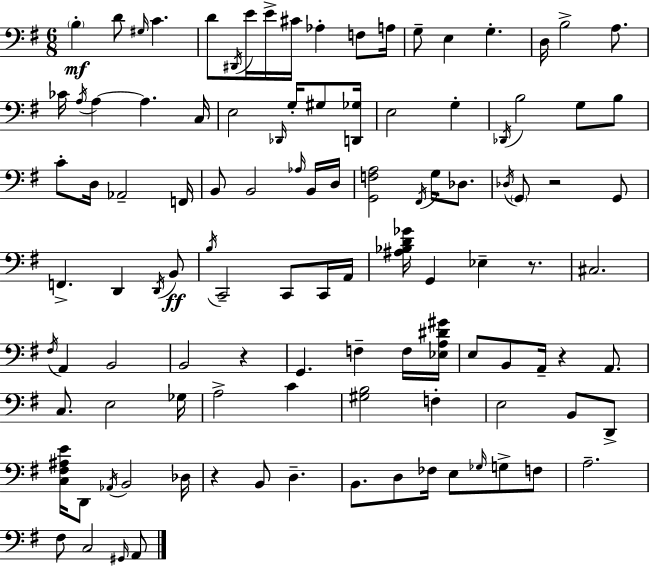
{
  \clef bass
  \numericTimeSignature
  \time 6/8
  \key e \minor
  \parenthesize b4-.\mf d'8 \grace { gis16 } c'4. | d'8 \acciaccatura { dis,16 } e'16 e'16-> cis'16 aes4-. f8 a16 | g8-- e4 g4.-. | d16 b2-> a8. | \break ces'16 \acciaccatura { a16 } a4~ a4. c16 | e2 \grace { des,16 } g16-. gis8 <d, ges>16 | e2 g4-. | \acciaccatura { des,16 } b2 g8 b8 | \break c'8-. d16 aes,2-- f,16 | b,8 b,2 \grace { aes16 } b,16 d16 | <g, f a>2 \acciaccatura { fis,16 } g16 des8. | \acciaccatura { des16 } \parenthesize g,8 r2 g,8 | \break f,4.-> d,4 \acciaccatura { d,16 } b,8\ff | \acciaccatura { b16 } c,2-- c,8 c,16 a,16 | <ais bes d' ges'>16 g,4 ees4-- r8. | cis2. | \break \acciaccatura { fis16 } a,4 b,2 | b,2 r4 | g,4. f4-- f16 <ees a dis' gis'>16 | e8 b,8 a,16-- r4 a,8. | \break c8. e2 ges16 | a2-> c'4 | <gis b>2 f4-. | e2 b,8 d,8-> | \break <c fis ais e'>16 d,8 \acciaccatura { aes,16 } b,2 des16 | r4 b,8 d4.-- | b,8. d8 fes16 e8 \grace { ges16 } g8-> f8 | a2.-- | \break fis8 c2 \grace { gis,16 } a,8 | \bar "|."
}